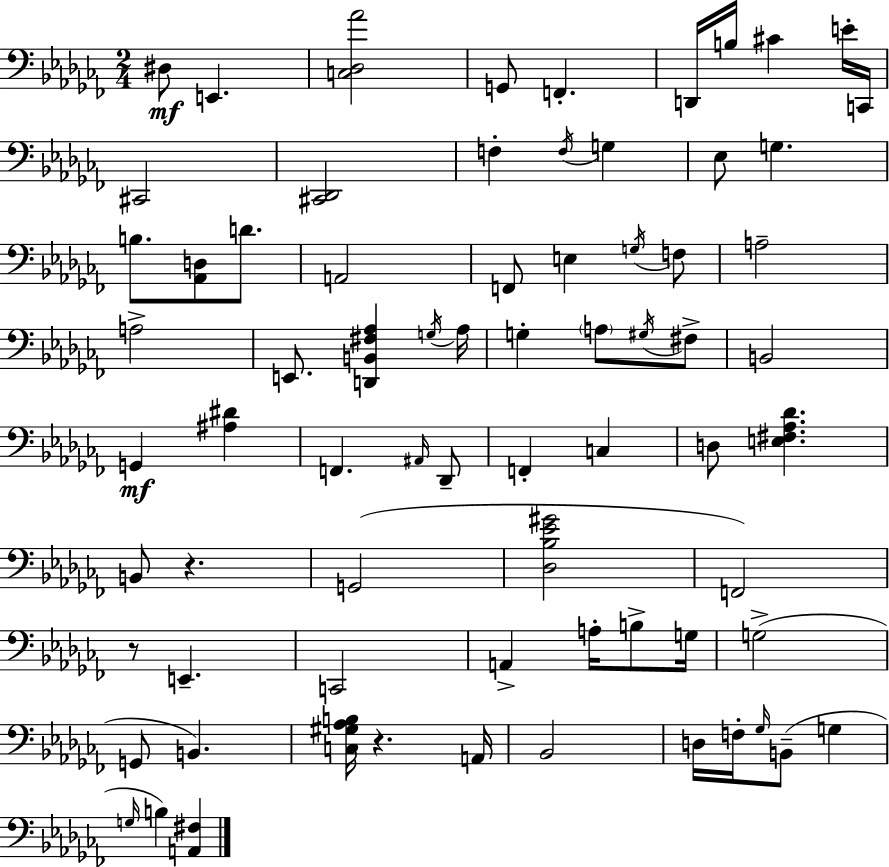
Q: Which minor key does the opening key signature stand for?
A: Ab minor